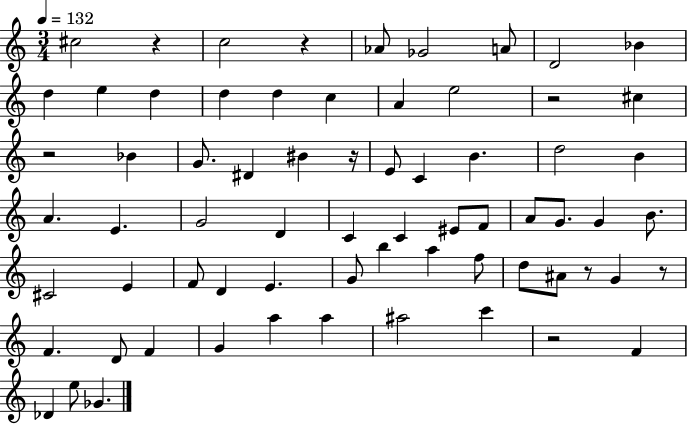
{
  \clef treble
  \numericTimeSignature
  \time 3/4
  \key c \major
  \tempo 4 = 132
  cis''2 r4 | c''2 r4 | aes'8 ges'2 a'8 | d'2 bes'4 | \break d''4 e''4 d''4 | d''4 d''4 c''4 | a'4 e''2 | r2 cis''4 | \break r2 bes'4 | g'8. dis'4 bis'4 r16 | e'8 c'4 b'4. | d''2 b'4 | \break a'4. e'4. | g'2 d'4 | c'4 c'4 eis'8 f'8 | a'8 g'8. g'4 b'8. | \break cis'2 e'4 | f'8 d'4 e'4. | g'8 b''4 a''4 f''8 | d''8 ais'8 r8 g'4 r8 | \break f'4. d'8 f'4 | g'4 a''4 a''4 | ais''2 c'''4 | r2 f'4 | \break des'4 e''8 ges'4. | \bar "|."
}